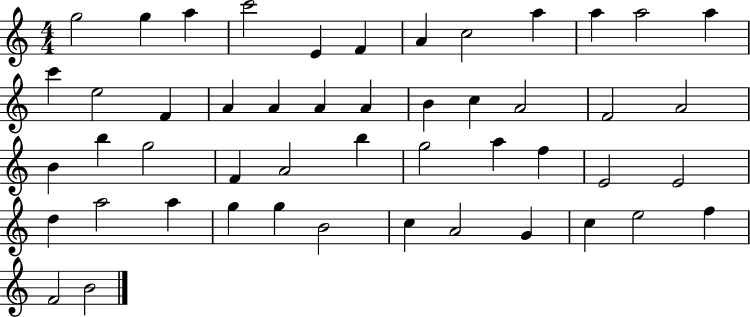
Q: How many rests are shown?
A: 0